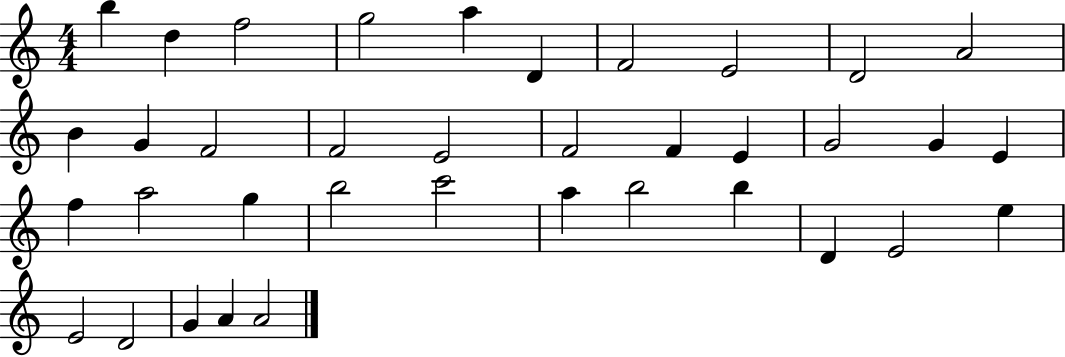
{
  \clef treble
  \numericTimeSignature
  \time 4/4
  \key c \major
  b''4 d''4 f''2 | g''2 a''4 d'4 | f'2 e'2 | d'2 a'2 | \break b'4 g'4 f'2 | f'2 e'2 | f'2 f'4 e'4 | g'2 g'4 e'4 | \break f''4 a''2 g''4 | b''2 c'''2 | a''4 b''2 b''4 | d'4 e'2 e''4 | \break e'2 d'2 | g'4 a'4 a'2 | \bar "|."
}